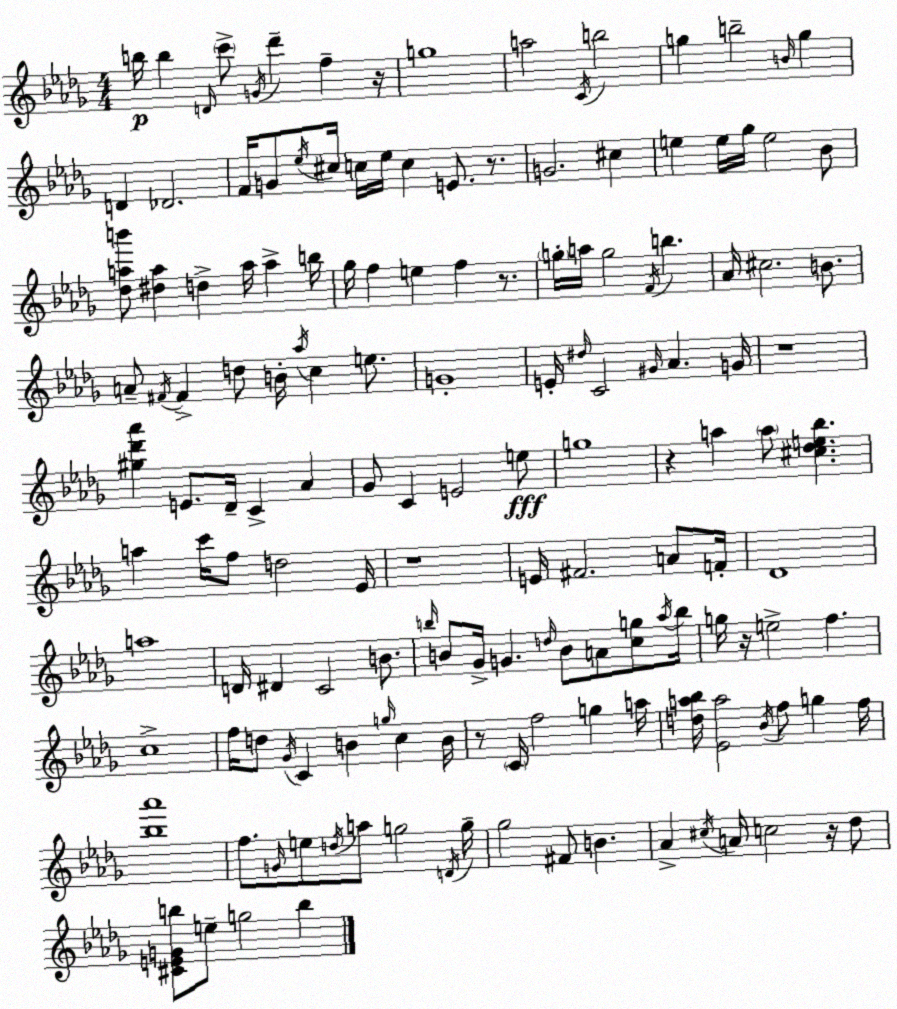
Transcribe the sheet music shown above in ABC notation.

X:1
T:
M:4/4
L:1/8
K:Bbm
!p!=b/2 =b2 {=D/2} !accent!c' {/=G/2} !tenuto!_d'2 !tenuto!f2 z/2 | =g8 | =a4 {/C/2} =b4 | =g2 !tenuto!=b4 {=B/2} =g2 |
=D2 _D6 | F/2 =G {/e/2} ^c/2 =c/2 e/2 =c2 =E3/2 z3/2 | =G6 ^c2 | =e2 =e/2 g/2 =e4 B |
[d=a=b'] [^d=a]2 !accent!=d2 =a/2 !accent!=a2 =b/2 | g/2 f2 =e2 f2 z3/2 | .=g/2 =a/2 =g4 {/F/2} =b3 | A/2 ^c6 =B3/2 |
!tenuto!=A {/^F/2} !accent!^F2 =d .=B/2 {/_a/2} c2 =e3/2 | .=G8 | .=E/2 {^d/2} C4 {^G/2} A3 =G/2 | z8 |
[^gd'a']2 =E3/2 !tenuto!D/2 !accent!C2 A2 | G C2 =E4 !fff!=e | =g8 | z2 =a2 =a [^cd=eb]3 |
=a2 c'/2 f =d4 E/2 | z8 | =E/2 ^F6 =A .=F/2 | D8 |
=a8 | =D/2 ^D2 C4 =B3/2 | {=b/2} =B !accent!G/2 =G3 {=d/2} =B =A [c=g] {/_a/2} =b/2 | =g/2 z/2 !accent!=e4 f3 |
!accent!c8 | f/2 =d {/G/2} C2 =B2 {=g/2} c2 =B/2 | z C/2 f4 =g2 =a/2 | [=d=ab]/2 [E=a]4 {/B/2} f =g2 f/2 |
[ba']8 | f3/2 {=G/2} =e {/=d/2} =a =g4 {/=D/2} !tenuto!=g/2 | g4 ^F =B3 | !accent!A2 {/^c/2} =A/2 =c4 z/2 d |
[^C=E=G=b] !tenuto!=e =g4 =b2 |]